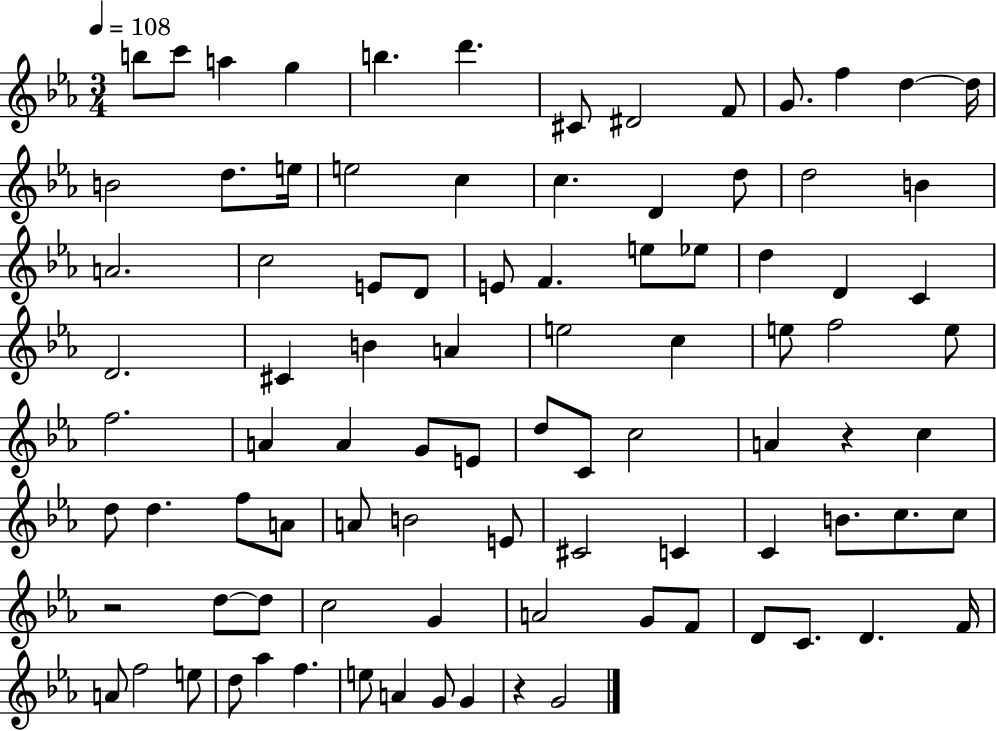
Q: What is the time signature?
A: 3/4